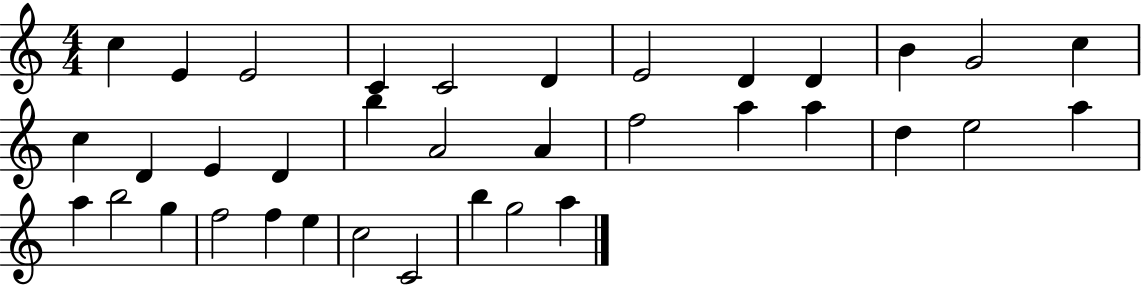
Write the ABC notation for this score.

X:1
T:
M:4/4
L:1/8
K:C
c2 E2 E4 | C2 C4 D2 | E4 D2 D2 | B2 G4 c2 |
c2 D2 E2 D2 | b2 A4 A2 | f4 a2 a2 | d2 e4 a2 |
a2 b4 g2 | f4 f2 e2 | c4 C4 | b2 g4 a2 |]